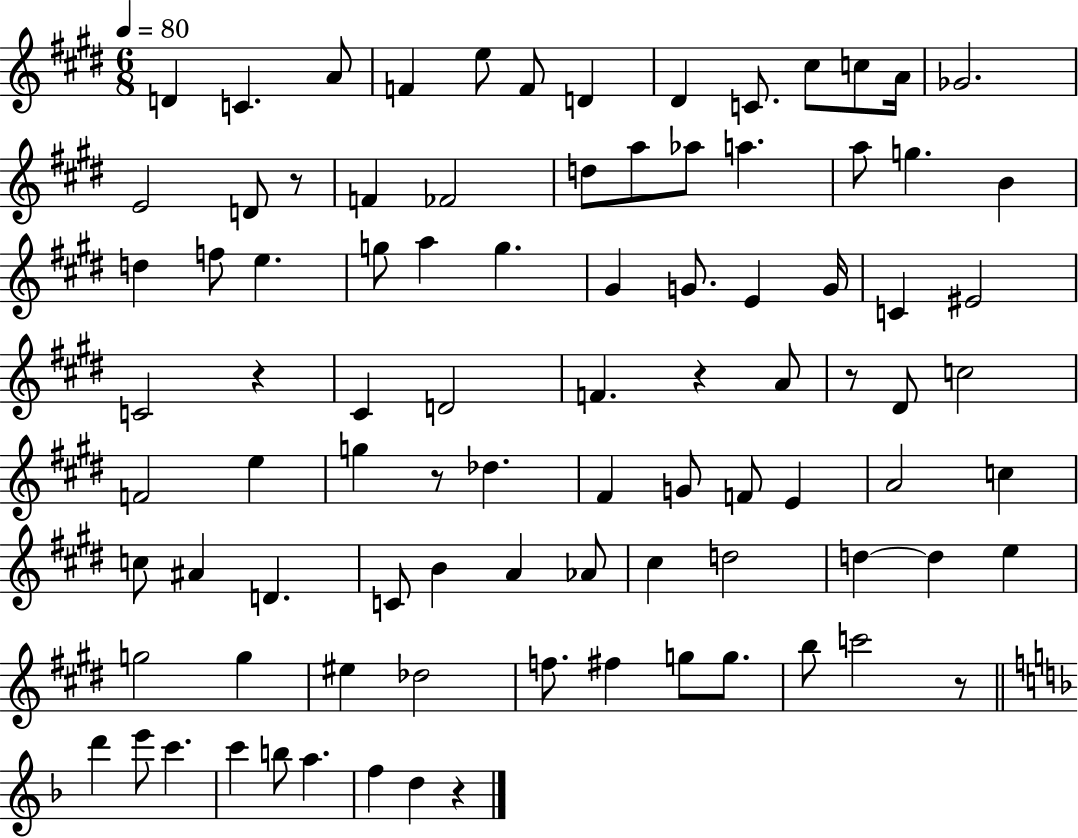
D4/q C4/q. A4/e F4/q E5/e F4/e D4/q D#4/q C4/e. C#5/e C5/e A4/s Gb4/h. E4/h D4/e R/e F4/q Fb4/h D5/e A5/e Ab5/e A5/q. A5/e G5/q. B4/q D5/q F5/e E5/q. G5/e A5/q G5/q. G#4/q G4/e. E4/q G4/s C4/q E#4/h C4/h R/q C#4/q D4/h F4/q. R/q A4/e R/e D#4/e C5/h F4/h E5/q G5/q R/e Db5/q. F#4/q G4/e F4/e E4/q A4/h C5/q C5/e A#4/q D4/q. C4/e B4/q A4/q Ab4/e C#5/q D5/h D5/q D5/q E5/q G5/h G5/q E#5/q Db5/h F5/e. F#5/q G5/e G5/e. B5/e C6/h R/e D6/q E6/e C6/q. C6/q B5/e A5/q. F5/q D5/q R/q